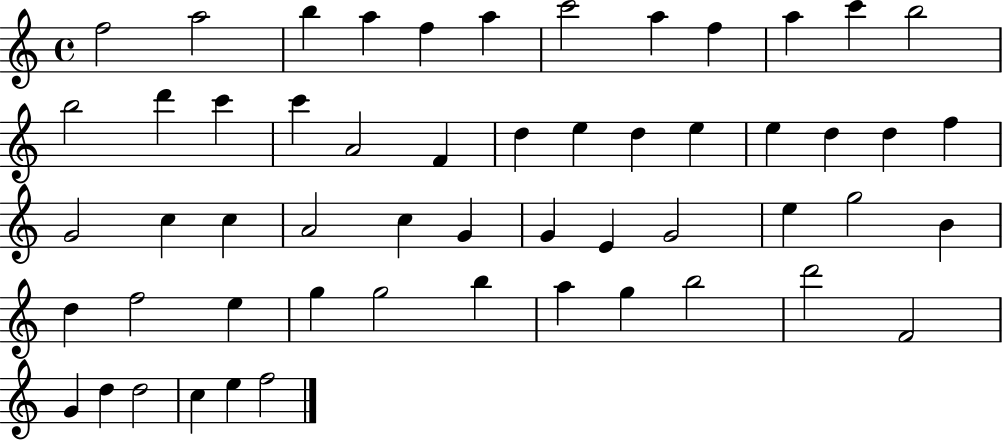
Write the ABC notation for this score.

X:1
T:
M:C
L:1/8
K:C
f4 a4 | b2 a2 f2 a2 | c'4 a2 f2 | a2 c'2 b4 |
b4 d'2 c'2 | c'2 A4 F2 | d2 e2 d2 e2 | e2 d2 d2 f2 |
G4 c2 c2 | A4 c2 G2 | G2 E2 G4 | e2 g4 B2 |
d2 f4 e2 | g2 g4 b2 | a2 g2 b4 | d'4 F4 |
G2 d2 d4 | c2 e2 f4 |]